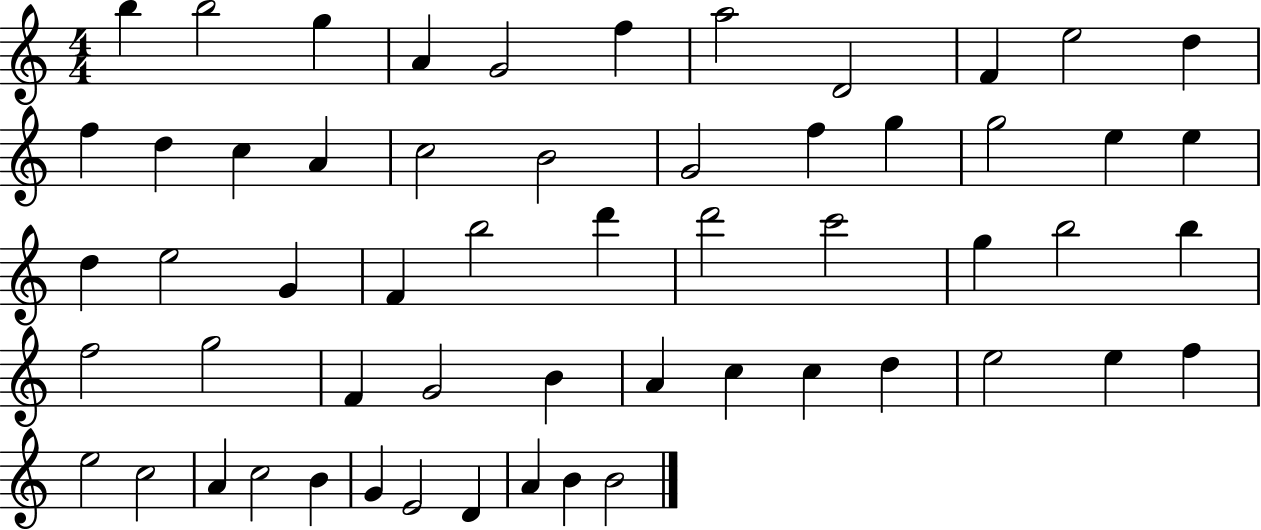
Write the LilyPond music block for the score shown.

{
  \clef treble
  \numericTimeSignature
  \time 4/4
  \key c \major
  b''4 b''2 g''4 | a'4 g'2 f''4 | a''2 d'2 | f'4 e''2 d''4 | \break f''4 d''4 c''4 a'4 | c''2 b'2 | g'2 f''4 g''4 | g''2 e''4 e''4 | \break d''4 e''2 g'4 | f'4 b''2 d'''4 | d'''2 c'''2 | g''4 b''2 b''4 | \break f''2 g''2 | f'4 g'2 b'4 | a'4 c''4 c''4 d''4 | e''2 e''4 f''4 | \break e''2 c''2 | a'4 c''2 b'4 | g'4 e'2 d'4 | a'4 b'4 b'2 | \break \bar "|."
}